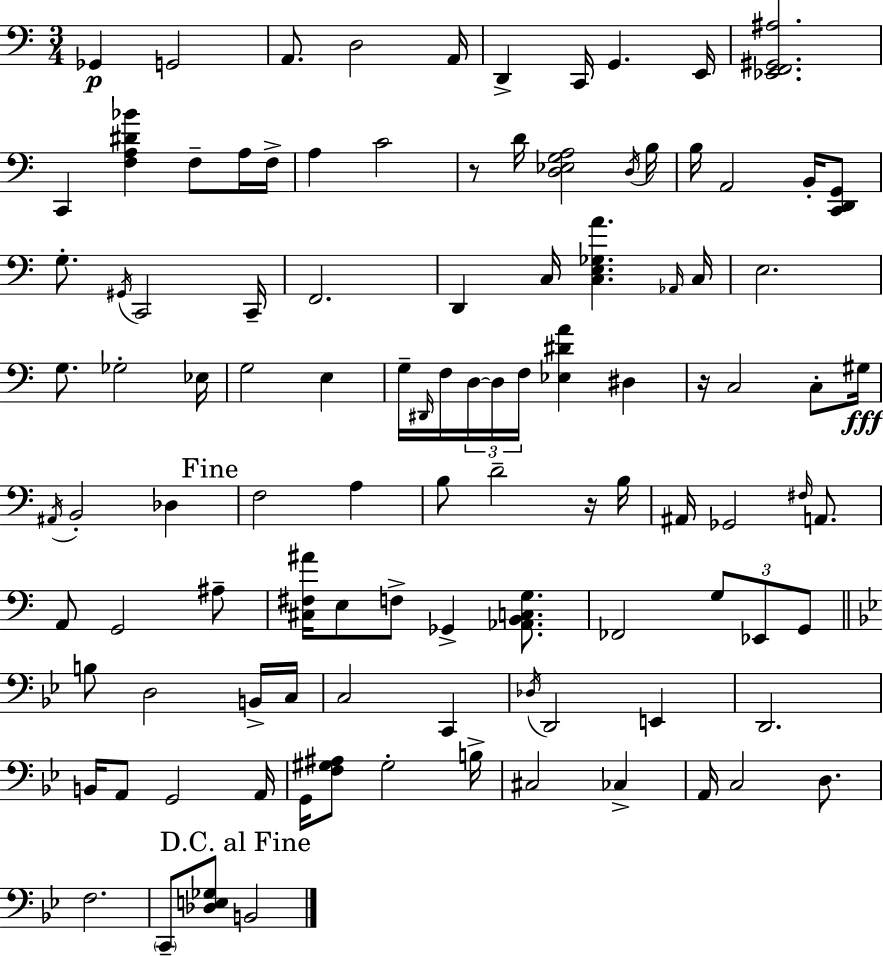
{
  \clef bass
  \numericTimeSignature
  \time 3/4
  \key c \major
  ges,4\p g,2 | a,8. d2 a,16 | d,4-> c,16 g,4. e,16 | <ees, f, gis, ais>2. | \break c,4 <f a dis' bes'>4 f8-- a16 f16-> | a4 c'2 | r8 d'16 <d ees g a>2 \acciaccatura { d16 } b16 | b16 a,2 b,16-. <c, d, g,>8 | \break g8.-. \acciaccatura { gis,16 } c,2 c,16-- | f,2. | d,4 c16 <c e ges a'>4. \grace { aes,16 } c16 | e2. | \break g8. ges2-. ees16 | g2 e4 | g16-- \grace { dis,16 } f16 \tuplet 3/2 { d16~ d16 f16 } <ees dis' a'>4 dis4 | r16 c2 c8-. gis16\fff | \break \acciaccatura { ais,16 } b,2-. des4 | \once \override Score.RehearsalMark.break-visibility = #begin-of-line-invisible \once \override Score.RehearsalMark.self-alignment-X = #RIGHT \mark "Fine" f2 a4 | b8 d'2-- r16 b16 | ais,16 ges,2 \grace { fis16 } a,8. | \break a,8 g,2 ais8-- | <cis fis ais'>16 e8 f8-> ges,4-> <aes, b, c g>8. | fes,2 \tuplet 3/2 { g8 ees,8 g,8 } | \bar "||" \break \key g \minor b8 d2 b,16-> c16 | c2 c,4 | \acciaccatura { des16 } d,2 e,4 | d,2. | \break b,16 a,8 g,2 a,16 | g,16 <f gis ais>8 gis2-. b16-> | cis2 ces4-> | a,16 c2 d8. | \break f2. | \parenthesize c,8-- <des e ges>8 b,2 | \once \override Score.RehearsalMark.break-visibility = #begin-of-line-invisible \once \override Score.RehearsalMark.self-alignment-X = #RIGHT \mark "D.C. al Fine" \bar "|."
}